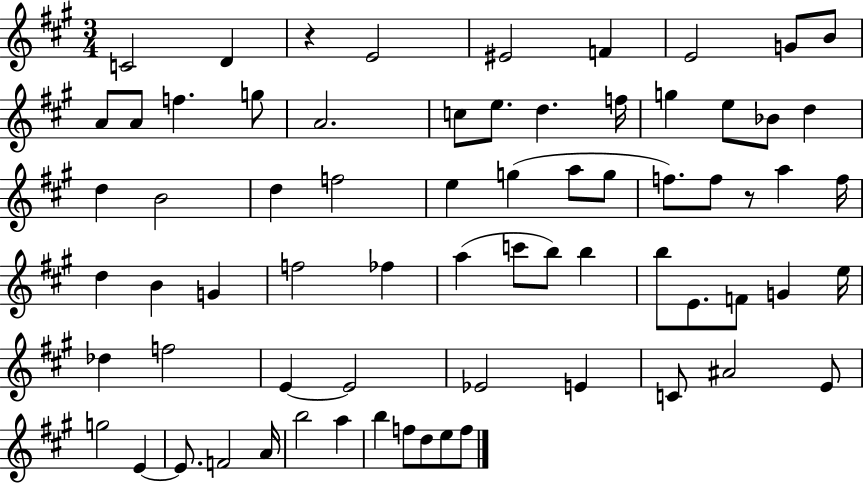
{
  \clef treble
  \numericTimeSignature
  \time 3/4
  \key a \major
  c'2 d'4 | r4 e'2 | eis'2 f'4 | e'2 g'8 b'8 | \break a'8 a'8 f''4. g''8 | a'2. | c''8 e''8. d''4. f''16 | g''4 e''8 bes'8 d''4 | \break d''4 b'2 | d''4 f''2 | e''4 g''4( a''8 g''8 | f''8.) f''8 r8 a''4 f''16 | \break d''4 b'4 g'4 | f''2 fes''4 | a''4( c'''8 b''8) b''4 | b''8 e'8. f'8 g'4 e''16 | \break des''4 f''2 | e'4~ e'2 | ees'2 e'4 | c'8 ais'2 e'8 | \break g''2 e'4~ | e'8. f'2 a'16 | b''2 a''4 | b''4 f''8 d''8 e''8 f''8 | \break \bar "|."
}